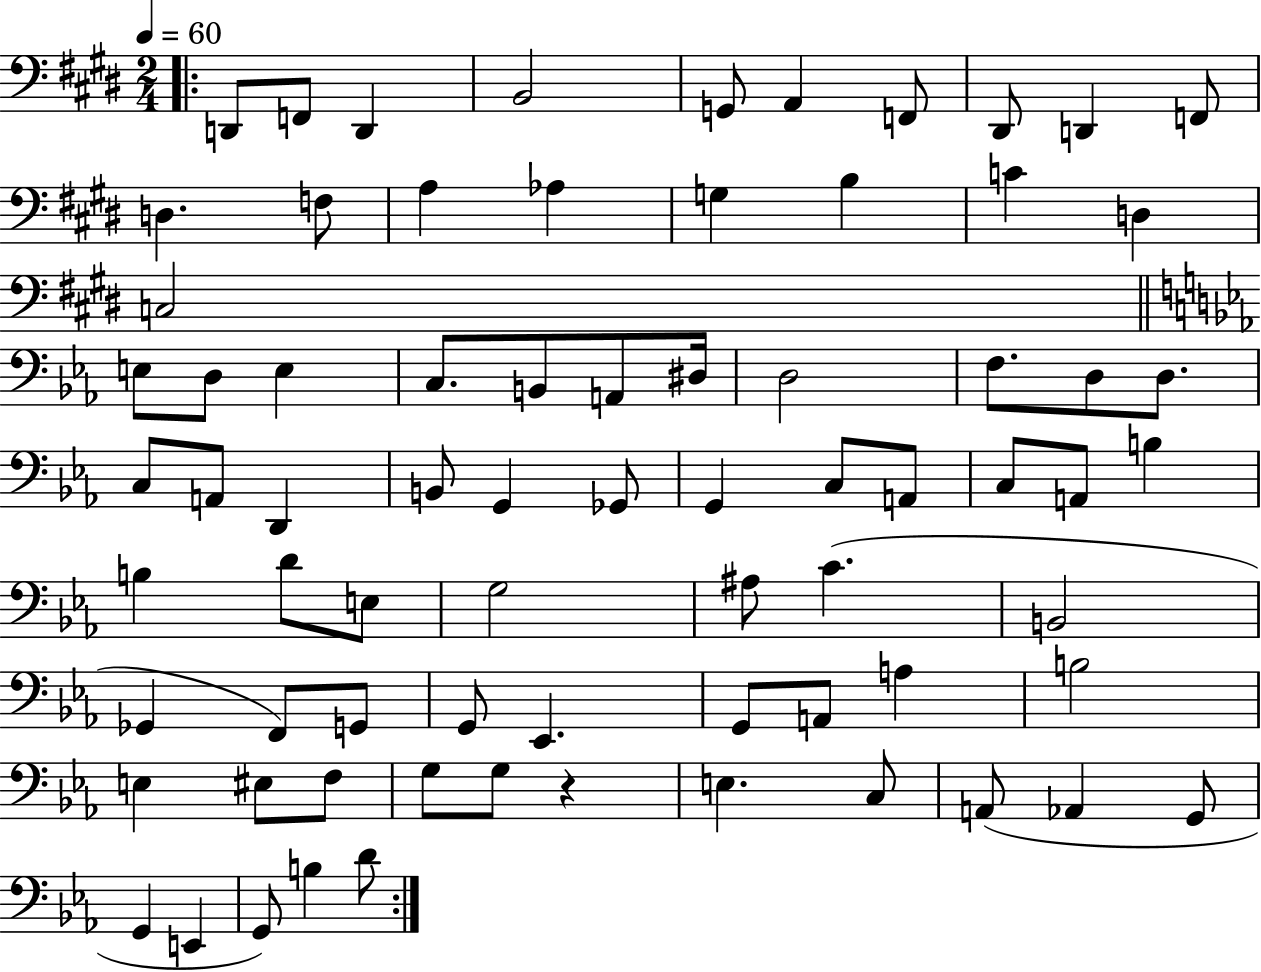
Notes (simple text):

D2/e F2/e D2/q B2/h G2/e A2/q F2/e D#2/e D2/q F2/e D3/q. F3/e A3/q Ab3/q G3/q B3/q C4/q D3/q C3/h E3/e D3/e E3/q C3/e. B2/e A2/e D#3/s D3/h F3/e. D3/e D3/e. C3/e A2/e D2/q B2/e G2/q Gb2/e G2/q C3/e A2/e C3/e A2/e B3/q B3/q D4/e E3/e G3/h A#3/e C4/q. B2/h Gb2/q F2/e G2/e G2/e Eb2/q. G2/e A2/e A3/q B3/h E3/q E#3/e F3/e G3/e G3/e R/q E3/q. C3/e A2/e Ab2/q G2/e G2/q E2/q G2/e B3/q D4/e